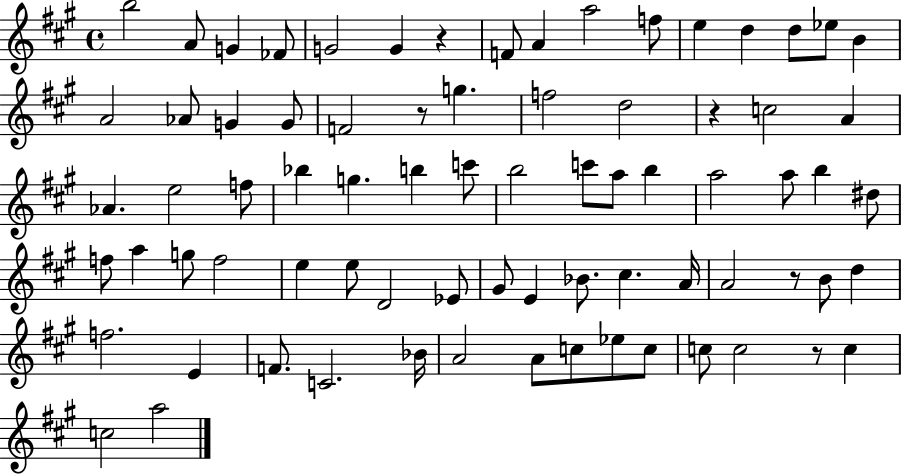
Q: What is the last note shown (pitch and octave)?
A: A5